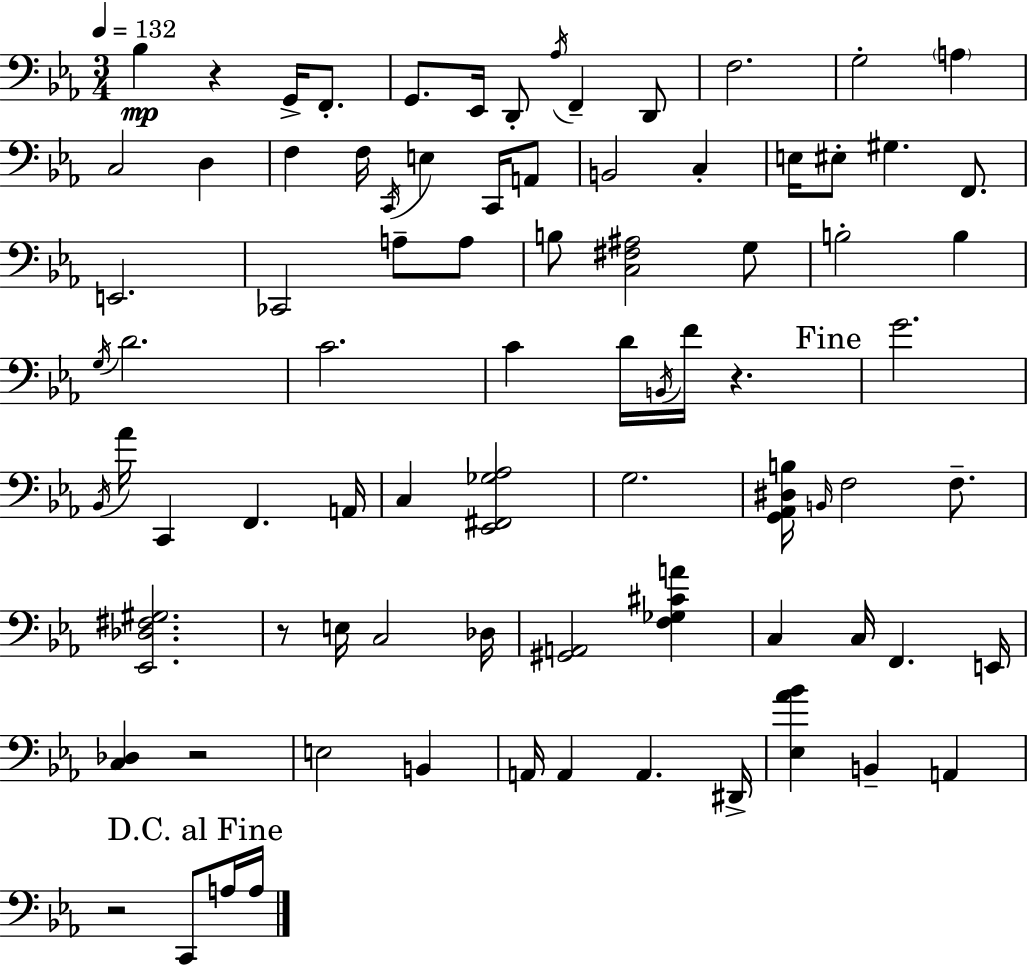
{
  \clef bass
  \numericTimeSignature
  \time 3/4
  \key c \minor
  \tempo 4 = 132
  bes4\mp r4 g,16-> f,8.-. | g,8. ees,16 d,8-. \acciaccatura { aes16 } f,4-- d,8 | f2. | g2-. \parenthesize a4 | \break c2 d4 | f4 f16 \acciaccatura { c,16 } e4 c,16 a,8 | b,2 c4-. | e16 eis8-. gis4. f,8. | \break e,2. | ces,2 a8-- a8 | b8 <c fis ais>2 g8 | b2-. b4 | \break \acciaccatura { g16 } d'2. | c'2. | c'4 d'16 \acciaccatura { b,16 } f'16 r4. | \once \override Score.RehearsalMark.break-visibility = #begin-of-line-invisible \once \override Score.RehearsalMark.self-alignment-X = #RIGHT \mark "Fine" g'2. | \break \acciaccatura { bes,16 } aes'16 c,4 f,4. a,16 | c4 <ees, fis, ges aes>2 | g2. | <g, aes, dis b>16 \grace { b,16 } f2 f8.-- | \break <ees, des fis gis>2. | r8 e16 c2 des16 | <gis, a,>2 <f ges cis' a'>4 | c4 c16 f,4. e,16 | \break <c des>4 r2 | e2 b,4 | a,16 a,4 a,4. dis,16-> | <ees aes' bes'>4 b,4-- a,4 | \break r2 c,8 a16 a16 | \once \override Score.RehearsalMark.break-visibility = #begin-of-line-invisible \once \override Score.RehearsalMark.self-alignment-X = #RIGHT \mark "D.C. al Fine" \bar "|."
}